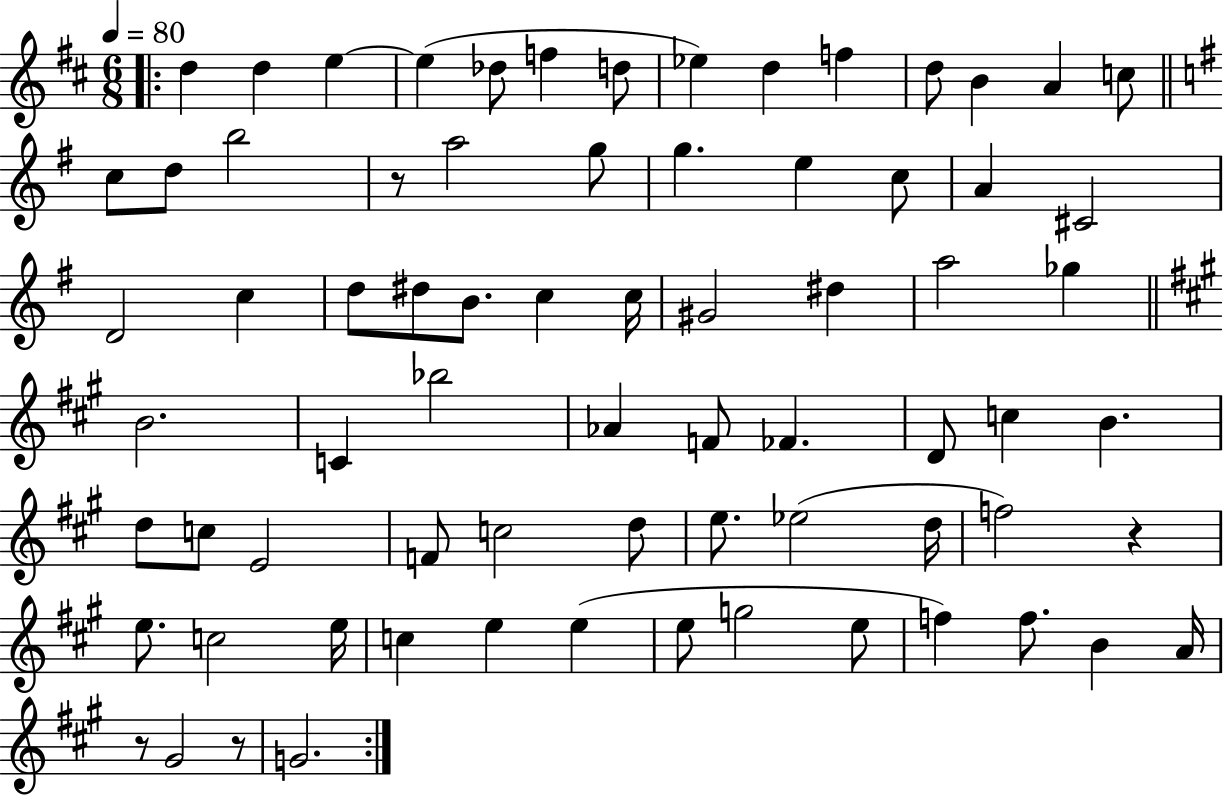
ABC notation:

X:1
T:
M:6/8
L:1/8
Q:1/4=80
K:D
|: d2 d2 e2- | (e2 _d =f2 =d | _e2) d2 =f2 | d B2 A2 =c ||
K:G
c d b4 | z a4 g | g3 e2 c | A2 ^C4 |
D4 c2 | d ^d B3/2 c2 c/2 | ^G4 ^d2 | a4 _g2 ||
K:A
B6 | =C2 _b4 | _A2 =F _F3 | D =c2 B3 |
d =c E4 | =F =c4 d | e3/2 (_e4 d/2 | =f4) z2 |
e3/2 =c4 e/2 | =c2 e2 (e2 | e =g4 e | =f2) =f3/2 B2 A/2 |
z G4 z | =G6 :|